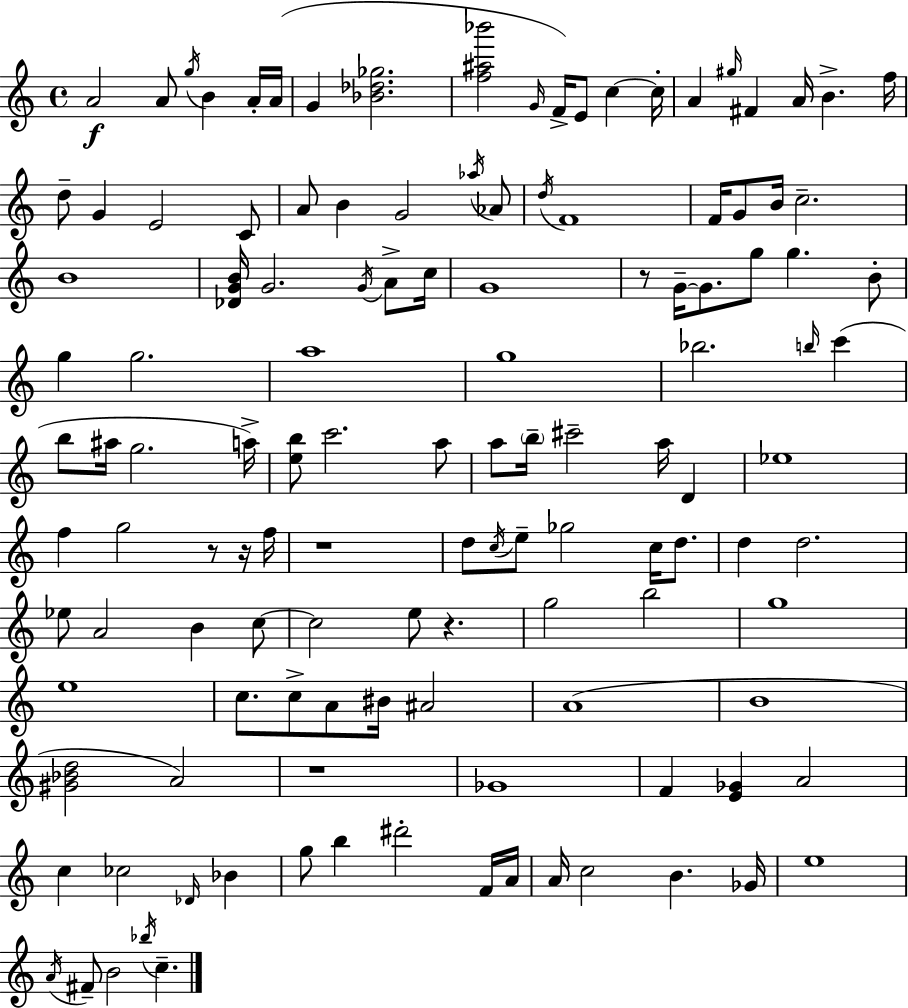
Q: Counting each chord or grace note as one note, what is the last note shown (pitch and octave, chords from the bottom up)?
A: C5